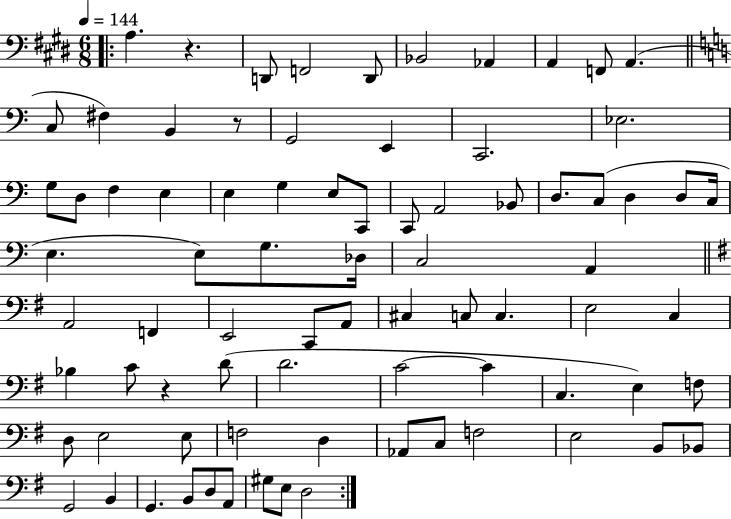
{
  \clef bass
  \numericTimeSignature
  \time 6/8
  \key e \major
  \tempo 4 = 144
  \repeat volta 2 { \bar ".|:" a4. r4. | d,8 f,2 d,8 | bes,2 aes,4 | a,4 f,8 a,4.( | \break \bar "||" \break \key c \major c8 fis4) b,4 r8 | g,2 e,4 | c,2. | ees2. | \break g8 d8 f4 e4 | e4 g4 e8 c,8 | c,8 a,2 bes,8 | d8. c8( d4 d8 c16 | \break e4. e8) g8. des16 | c2 a,4 | \bar "||" \break \key g \major a,2 f,4 | e,2 c,8 a,8 | cis4 c8 c4. | e2 c4 | \break bes4 c'8 r4 d'8( | d'2. | c'2~ c'4 | c4. e4) f8 | \break d8 e2 e8 | f2 d4 | aes,8 c8 f2 | e2 b,8 bes,8 | \break g,2 b,4 | g,4. b,8 d8 a,8 | gis8 e8 d2 | }
}